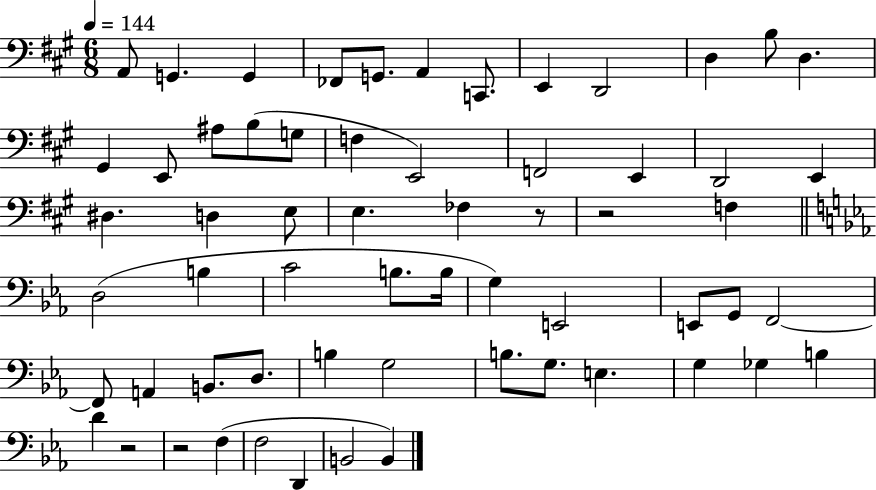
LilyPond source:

{
  \clef bass
  \numericTimeSignature
  \time 6/8
  \key a \major
  \tempo 4 = 144
  a,8 g,4. g,4 | fes,8 g,8. a,4 c,8. | e,4 d,2 | d4 b8 d4. | \break gis,4 e,8 ais8 b8( g8 | f4 e,2) | f,2 e,4 | d,2 e,4 | \break dis4. d4 e8 | e4. fes4 r8 | r2 f4 | \bar "||" \break \key ees \major d2( b4 | c'2 b8. b16 | g4) e,2 | e,8 g,8 f,2~ | \break f,8 a,4 b,8. d8. | b4 g2 | b8. g8. e4. | g4 ges4 b4 | \break d'4 r2 | r2 f4( | f2 d,4 | b,2 b,4) | \break \bar "|."
}